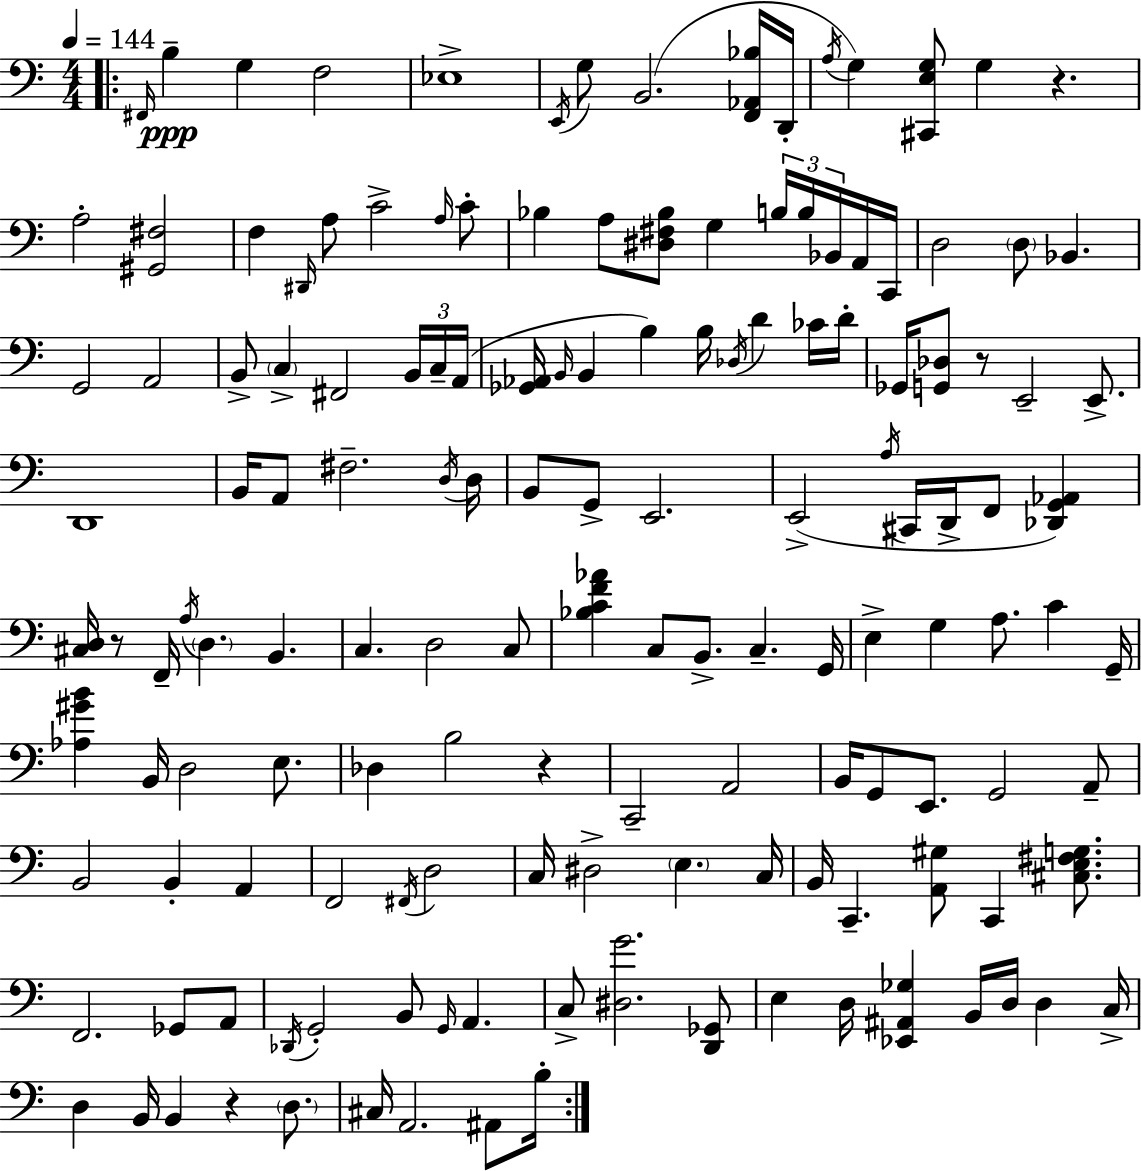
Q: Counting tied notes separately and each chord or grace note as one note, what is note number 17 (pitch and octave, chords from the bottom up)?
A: F3